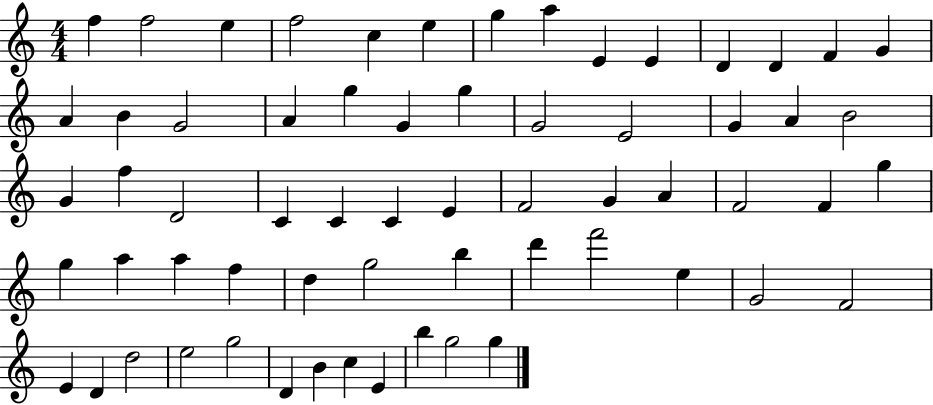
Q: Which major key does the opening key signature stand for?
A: C major